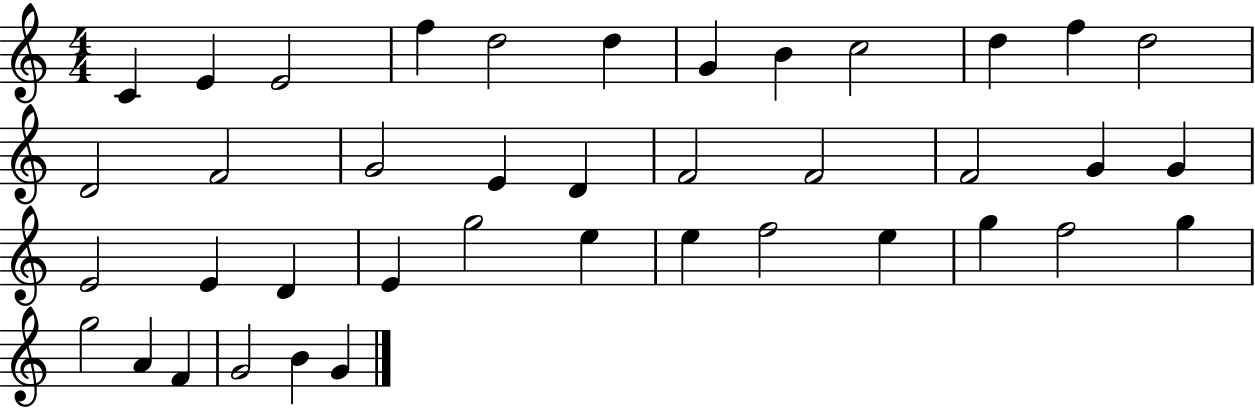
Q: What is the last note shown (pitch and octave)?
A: G4